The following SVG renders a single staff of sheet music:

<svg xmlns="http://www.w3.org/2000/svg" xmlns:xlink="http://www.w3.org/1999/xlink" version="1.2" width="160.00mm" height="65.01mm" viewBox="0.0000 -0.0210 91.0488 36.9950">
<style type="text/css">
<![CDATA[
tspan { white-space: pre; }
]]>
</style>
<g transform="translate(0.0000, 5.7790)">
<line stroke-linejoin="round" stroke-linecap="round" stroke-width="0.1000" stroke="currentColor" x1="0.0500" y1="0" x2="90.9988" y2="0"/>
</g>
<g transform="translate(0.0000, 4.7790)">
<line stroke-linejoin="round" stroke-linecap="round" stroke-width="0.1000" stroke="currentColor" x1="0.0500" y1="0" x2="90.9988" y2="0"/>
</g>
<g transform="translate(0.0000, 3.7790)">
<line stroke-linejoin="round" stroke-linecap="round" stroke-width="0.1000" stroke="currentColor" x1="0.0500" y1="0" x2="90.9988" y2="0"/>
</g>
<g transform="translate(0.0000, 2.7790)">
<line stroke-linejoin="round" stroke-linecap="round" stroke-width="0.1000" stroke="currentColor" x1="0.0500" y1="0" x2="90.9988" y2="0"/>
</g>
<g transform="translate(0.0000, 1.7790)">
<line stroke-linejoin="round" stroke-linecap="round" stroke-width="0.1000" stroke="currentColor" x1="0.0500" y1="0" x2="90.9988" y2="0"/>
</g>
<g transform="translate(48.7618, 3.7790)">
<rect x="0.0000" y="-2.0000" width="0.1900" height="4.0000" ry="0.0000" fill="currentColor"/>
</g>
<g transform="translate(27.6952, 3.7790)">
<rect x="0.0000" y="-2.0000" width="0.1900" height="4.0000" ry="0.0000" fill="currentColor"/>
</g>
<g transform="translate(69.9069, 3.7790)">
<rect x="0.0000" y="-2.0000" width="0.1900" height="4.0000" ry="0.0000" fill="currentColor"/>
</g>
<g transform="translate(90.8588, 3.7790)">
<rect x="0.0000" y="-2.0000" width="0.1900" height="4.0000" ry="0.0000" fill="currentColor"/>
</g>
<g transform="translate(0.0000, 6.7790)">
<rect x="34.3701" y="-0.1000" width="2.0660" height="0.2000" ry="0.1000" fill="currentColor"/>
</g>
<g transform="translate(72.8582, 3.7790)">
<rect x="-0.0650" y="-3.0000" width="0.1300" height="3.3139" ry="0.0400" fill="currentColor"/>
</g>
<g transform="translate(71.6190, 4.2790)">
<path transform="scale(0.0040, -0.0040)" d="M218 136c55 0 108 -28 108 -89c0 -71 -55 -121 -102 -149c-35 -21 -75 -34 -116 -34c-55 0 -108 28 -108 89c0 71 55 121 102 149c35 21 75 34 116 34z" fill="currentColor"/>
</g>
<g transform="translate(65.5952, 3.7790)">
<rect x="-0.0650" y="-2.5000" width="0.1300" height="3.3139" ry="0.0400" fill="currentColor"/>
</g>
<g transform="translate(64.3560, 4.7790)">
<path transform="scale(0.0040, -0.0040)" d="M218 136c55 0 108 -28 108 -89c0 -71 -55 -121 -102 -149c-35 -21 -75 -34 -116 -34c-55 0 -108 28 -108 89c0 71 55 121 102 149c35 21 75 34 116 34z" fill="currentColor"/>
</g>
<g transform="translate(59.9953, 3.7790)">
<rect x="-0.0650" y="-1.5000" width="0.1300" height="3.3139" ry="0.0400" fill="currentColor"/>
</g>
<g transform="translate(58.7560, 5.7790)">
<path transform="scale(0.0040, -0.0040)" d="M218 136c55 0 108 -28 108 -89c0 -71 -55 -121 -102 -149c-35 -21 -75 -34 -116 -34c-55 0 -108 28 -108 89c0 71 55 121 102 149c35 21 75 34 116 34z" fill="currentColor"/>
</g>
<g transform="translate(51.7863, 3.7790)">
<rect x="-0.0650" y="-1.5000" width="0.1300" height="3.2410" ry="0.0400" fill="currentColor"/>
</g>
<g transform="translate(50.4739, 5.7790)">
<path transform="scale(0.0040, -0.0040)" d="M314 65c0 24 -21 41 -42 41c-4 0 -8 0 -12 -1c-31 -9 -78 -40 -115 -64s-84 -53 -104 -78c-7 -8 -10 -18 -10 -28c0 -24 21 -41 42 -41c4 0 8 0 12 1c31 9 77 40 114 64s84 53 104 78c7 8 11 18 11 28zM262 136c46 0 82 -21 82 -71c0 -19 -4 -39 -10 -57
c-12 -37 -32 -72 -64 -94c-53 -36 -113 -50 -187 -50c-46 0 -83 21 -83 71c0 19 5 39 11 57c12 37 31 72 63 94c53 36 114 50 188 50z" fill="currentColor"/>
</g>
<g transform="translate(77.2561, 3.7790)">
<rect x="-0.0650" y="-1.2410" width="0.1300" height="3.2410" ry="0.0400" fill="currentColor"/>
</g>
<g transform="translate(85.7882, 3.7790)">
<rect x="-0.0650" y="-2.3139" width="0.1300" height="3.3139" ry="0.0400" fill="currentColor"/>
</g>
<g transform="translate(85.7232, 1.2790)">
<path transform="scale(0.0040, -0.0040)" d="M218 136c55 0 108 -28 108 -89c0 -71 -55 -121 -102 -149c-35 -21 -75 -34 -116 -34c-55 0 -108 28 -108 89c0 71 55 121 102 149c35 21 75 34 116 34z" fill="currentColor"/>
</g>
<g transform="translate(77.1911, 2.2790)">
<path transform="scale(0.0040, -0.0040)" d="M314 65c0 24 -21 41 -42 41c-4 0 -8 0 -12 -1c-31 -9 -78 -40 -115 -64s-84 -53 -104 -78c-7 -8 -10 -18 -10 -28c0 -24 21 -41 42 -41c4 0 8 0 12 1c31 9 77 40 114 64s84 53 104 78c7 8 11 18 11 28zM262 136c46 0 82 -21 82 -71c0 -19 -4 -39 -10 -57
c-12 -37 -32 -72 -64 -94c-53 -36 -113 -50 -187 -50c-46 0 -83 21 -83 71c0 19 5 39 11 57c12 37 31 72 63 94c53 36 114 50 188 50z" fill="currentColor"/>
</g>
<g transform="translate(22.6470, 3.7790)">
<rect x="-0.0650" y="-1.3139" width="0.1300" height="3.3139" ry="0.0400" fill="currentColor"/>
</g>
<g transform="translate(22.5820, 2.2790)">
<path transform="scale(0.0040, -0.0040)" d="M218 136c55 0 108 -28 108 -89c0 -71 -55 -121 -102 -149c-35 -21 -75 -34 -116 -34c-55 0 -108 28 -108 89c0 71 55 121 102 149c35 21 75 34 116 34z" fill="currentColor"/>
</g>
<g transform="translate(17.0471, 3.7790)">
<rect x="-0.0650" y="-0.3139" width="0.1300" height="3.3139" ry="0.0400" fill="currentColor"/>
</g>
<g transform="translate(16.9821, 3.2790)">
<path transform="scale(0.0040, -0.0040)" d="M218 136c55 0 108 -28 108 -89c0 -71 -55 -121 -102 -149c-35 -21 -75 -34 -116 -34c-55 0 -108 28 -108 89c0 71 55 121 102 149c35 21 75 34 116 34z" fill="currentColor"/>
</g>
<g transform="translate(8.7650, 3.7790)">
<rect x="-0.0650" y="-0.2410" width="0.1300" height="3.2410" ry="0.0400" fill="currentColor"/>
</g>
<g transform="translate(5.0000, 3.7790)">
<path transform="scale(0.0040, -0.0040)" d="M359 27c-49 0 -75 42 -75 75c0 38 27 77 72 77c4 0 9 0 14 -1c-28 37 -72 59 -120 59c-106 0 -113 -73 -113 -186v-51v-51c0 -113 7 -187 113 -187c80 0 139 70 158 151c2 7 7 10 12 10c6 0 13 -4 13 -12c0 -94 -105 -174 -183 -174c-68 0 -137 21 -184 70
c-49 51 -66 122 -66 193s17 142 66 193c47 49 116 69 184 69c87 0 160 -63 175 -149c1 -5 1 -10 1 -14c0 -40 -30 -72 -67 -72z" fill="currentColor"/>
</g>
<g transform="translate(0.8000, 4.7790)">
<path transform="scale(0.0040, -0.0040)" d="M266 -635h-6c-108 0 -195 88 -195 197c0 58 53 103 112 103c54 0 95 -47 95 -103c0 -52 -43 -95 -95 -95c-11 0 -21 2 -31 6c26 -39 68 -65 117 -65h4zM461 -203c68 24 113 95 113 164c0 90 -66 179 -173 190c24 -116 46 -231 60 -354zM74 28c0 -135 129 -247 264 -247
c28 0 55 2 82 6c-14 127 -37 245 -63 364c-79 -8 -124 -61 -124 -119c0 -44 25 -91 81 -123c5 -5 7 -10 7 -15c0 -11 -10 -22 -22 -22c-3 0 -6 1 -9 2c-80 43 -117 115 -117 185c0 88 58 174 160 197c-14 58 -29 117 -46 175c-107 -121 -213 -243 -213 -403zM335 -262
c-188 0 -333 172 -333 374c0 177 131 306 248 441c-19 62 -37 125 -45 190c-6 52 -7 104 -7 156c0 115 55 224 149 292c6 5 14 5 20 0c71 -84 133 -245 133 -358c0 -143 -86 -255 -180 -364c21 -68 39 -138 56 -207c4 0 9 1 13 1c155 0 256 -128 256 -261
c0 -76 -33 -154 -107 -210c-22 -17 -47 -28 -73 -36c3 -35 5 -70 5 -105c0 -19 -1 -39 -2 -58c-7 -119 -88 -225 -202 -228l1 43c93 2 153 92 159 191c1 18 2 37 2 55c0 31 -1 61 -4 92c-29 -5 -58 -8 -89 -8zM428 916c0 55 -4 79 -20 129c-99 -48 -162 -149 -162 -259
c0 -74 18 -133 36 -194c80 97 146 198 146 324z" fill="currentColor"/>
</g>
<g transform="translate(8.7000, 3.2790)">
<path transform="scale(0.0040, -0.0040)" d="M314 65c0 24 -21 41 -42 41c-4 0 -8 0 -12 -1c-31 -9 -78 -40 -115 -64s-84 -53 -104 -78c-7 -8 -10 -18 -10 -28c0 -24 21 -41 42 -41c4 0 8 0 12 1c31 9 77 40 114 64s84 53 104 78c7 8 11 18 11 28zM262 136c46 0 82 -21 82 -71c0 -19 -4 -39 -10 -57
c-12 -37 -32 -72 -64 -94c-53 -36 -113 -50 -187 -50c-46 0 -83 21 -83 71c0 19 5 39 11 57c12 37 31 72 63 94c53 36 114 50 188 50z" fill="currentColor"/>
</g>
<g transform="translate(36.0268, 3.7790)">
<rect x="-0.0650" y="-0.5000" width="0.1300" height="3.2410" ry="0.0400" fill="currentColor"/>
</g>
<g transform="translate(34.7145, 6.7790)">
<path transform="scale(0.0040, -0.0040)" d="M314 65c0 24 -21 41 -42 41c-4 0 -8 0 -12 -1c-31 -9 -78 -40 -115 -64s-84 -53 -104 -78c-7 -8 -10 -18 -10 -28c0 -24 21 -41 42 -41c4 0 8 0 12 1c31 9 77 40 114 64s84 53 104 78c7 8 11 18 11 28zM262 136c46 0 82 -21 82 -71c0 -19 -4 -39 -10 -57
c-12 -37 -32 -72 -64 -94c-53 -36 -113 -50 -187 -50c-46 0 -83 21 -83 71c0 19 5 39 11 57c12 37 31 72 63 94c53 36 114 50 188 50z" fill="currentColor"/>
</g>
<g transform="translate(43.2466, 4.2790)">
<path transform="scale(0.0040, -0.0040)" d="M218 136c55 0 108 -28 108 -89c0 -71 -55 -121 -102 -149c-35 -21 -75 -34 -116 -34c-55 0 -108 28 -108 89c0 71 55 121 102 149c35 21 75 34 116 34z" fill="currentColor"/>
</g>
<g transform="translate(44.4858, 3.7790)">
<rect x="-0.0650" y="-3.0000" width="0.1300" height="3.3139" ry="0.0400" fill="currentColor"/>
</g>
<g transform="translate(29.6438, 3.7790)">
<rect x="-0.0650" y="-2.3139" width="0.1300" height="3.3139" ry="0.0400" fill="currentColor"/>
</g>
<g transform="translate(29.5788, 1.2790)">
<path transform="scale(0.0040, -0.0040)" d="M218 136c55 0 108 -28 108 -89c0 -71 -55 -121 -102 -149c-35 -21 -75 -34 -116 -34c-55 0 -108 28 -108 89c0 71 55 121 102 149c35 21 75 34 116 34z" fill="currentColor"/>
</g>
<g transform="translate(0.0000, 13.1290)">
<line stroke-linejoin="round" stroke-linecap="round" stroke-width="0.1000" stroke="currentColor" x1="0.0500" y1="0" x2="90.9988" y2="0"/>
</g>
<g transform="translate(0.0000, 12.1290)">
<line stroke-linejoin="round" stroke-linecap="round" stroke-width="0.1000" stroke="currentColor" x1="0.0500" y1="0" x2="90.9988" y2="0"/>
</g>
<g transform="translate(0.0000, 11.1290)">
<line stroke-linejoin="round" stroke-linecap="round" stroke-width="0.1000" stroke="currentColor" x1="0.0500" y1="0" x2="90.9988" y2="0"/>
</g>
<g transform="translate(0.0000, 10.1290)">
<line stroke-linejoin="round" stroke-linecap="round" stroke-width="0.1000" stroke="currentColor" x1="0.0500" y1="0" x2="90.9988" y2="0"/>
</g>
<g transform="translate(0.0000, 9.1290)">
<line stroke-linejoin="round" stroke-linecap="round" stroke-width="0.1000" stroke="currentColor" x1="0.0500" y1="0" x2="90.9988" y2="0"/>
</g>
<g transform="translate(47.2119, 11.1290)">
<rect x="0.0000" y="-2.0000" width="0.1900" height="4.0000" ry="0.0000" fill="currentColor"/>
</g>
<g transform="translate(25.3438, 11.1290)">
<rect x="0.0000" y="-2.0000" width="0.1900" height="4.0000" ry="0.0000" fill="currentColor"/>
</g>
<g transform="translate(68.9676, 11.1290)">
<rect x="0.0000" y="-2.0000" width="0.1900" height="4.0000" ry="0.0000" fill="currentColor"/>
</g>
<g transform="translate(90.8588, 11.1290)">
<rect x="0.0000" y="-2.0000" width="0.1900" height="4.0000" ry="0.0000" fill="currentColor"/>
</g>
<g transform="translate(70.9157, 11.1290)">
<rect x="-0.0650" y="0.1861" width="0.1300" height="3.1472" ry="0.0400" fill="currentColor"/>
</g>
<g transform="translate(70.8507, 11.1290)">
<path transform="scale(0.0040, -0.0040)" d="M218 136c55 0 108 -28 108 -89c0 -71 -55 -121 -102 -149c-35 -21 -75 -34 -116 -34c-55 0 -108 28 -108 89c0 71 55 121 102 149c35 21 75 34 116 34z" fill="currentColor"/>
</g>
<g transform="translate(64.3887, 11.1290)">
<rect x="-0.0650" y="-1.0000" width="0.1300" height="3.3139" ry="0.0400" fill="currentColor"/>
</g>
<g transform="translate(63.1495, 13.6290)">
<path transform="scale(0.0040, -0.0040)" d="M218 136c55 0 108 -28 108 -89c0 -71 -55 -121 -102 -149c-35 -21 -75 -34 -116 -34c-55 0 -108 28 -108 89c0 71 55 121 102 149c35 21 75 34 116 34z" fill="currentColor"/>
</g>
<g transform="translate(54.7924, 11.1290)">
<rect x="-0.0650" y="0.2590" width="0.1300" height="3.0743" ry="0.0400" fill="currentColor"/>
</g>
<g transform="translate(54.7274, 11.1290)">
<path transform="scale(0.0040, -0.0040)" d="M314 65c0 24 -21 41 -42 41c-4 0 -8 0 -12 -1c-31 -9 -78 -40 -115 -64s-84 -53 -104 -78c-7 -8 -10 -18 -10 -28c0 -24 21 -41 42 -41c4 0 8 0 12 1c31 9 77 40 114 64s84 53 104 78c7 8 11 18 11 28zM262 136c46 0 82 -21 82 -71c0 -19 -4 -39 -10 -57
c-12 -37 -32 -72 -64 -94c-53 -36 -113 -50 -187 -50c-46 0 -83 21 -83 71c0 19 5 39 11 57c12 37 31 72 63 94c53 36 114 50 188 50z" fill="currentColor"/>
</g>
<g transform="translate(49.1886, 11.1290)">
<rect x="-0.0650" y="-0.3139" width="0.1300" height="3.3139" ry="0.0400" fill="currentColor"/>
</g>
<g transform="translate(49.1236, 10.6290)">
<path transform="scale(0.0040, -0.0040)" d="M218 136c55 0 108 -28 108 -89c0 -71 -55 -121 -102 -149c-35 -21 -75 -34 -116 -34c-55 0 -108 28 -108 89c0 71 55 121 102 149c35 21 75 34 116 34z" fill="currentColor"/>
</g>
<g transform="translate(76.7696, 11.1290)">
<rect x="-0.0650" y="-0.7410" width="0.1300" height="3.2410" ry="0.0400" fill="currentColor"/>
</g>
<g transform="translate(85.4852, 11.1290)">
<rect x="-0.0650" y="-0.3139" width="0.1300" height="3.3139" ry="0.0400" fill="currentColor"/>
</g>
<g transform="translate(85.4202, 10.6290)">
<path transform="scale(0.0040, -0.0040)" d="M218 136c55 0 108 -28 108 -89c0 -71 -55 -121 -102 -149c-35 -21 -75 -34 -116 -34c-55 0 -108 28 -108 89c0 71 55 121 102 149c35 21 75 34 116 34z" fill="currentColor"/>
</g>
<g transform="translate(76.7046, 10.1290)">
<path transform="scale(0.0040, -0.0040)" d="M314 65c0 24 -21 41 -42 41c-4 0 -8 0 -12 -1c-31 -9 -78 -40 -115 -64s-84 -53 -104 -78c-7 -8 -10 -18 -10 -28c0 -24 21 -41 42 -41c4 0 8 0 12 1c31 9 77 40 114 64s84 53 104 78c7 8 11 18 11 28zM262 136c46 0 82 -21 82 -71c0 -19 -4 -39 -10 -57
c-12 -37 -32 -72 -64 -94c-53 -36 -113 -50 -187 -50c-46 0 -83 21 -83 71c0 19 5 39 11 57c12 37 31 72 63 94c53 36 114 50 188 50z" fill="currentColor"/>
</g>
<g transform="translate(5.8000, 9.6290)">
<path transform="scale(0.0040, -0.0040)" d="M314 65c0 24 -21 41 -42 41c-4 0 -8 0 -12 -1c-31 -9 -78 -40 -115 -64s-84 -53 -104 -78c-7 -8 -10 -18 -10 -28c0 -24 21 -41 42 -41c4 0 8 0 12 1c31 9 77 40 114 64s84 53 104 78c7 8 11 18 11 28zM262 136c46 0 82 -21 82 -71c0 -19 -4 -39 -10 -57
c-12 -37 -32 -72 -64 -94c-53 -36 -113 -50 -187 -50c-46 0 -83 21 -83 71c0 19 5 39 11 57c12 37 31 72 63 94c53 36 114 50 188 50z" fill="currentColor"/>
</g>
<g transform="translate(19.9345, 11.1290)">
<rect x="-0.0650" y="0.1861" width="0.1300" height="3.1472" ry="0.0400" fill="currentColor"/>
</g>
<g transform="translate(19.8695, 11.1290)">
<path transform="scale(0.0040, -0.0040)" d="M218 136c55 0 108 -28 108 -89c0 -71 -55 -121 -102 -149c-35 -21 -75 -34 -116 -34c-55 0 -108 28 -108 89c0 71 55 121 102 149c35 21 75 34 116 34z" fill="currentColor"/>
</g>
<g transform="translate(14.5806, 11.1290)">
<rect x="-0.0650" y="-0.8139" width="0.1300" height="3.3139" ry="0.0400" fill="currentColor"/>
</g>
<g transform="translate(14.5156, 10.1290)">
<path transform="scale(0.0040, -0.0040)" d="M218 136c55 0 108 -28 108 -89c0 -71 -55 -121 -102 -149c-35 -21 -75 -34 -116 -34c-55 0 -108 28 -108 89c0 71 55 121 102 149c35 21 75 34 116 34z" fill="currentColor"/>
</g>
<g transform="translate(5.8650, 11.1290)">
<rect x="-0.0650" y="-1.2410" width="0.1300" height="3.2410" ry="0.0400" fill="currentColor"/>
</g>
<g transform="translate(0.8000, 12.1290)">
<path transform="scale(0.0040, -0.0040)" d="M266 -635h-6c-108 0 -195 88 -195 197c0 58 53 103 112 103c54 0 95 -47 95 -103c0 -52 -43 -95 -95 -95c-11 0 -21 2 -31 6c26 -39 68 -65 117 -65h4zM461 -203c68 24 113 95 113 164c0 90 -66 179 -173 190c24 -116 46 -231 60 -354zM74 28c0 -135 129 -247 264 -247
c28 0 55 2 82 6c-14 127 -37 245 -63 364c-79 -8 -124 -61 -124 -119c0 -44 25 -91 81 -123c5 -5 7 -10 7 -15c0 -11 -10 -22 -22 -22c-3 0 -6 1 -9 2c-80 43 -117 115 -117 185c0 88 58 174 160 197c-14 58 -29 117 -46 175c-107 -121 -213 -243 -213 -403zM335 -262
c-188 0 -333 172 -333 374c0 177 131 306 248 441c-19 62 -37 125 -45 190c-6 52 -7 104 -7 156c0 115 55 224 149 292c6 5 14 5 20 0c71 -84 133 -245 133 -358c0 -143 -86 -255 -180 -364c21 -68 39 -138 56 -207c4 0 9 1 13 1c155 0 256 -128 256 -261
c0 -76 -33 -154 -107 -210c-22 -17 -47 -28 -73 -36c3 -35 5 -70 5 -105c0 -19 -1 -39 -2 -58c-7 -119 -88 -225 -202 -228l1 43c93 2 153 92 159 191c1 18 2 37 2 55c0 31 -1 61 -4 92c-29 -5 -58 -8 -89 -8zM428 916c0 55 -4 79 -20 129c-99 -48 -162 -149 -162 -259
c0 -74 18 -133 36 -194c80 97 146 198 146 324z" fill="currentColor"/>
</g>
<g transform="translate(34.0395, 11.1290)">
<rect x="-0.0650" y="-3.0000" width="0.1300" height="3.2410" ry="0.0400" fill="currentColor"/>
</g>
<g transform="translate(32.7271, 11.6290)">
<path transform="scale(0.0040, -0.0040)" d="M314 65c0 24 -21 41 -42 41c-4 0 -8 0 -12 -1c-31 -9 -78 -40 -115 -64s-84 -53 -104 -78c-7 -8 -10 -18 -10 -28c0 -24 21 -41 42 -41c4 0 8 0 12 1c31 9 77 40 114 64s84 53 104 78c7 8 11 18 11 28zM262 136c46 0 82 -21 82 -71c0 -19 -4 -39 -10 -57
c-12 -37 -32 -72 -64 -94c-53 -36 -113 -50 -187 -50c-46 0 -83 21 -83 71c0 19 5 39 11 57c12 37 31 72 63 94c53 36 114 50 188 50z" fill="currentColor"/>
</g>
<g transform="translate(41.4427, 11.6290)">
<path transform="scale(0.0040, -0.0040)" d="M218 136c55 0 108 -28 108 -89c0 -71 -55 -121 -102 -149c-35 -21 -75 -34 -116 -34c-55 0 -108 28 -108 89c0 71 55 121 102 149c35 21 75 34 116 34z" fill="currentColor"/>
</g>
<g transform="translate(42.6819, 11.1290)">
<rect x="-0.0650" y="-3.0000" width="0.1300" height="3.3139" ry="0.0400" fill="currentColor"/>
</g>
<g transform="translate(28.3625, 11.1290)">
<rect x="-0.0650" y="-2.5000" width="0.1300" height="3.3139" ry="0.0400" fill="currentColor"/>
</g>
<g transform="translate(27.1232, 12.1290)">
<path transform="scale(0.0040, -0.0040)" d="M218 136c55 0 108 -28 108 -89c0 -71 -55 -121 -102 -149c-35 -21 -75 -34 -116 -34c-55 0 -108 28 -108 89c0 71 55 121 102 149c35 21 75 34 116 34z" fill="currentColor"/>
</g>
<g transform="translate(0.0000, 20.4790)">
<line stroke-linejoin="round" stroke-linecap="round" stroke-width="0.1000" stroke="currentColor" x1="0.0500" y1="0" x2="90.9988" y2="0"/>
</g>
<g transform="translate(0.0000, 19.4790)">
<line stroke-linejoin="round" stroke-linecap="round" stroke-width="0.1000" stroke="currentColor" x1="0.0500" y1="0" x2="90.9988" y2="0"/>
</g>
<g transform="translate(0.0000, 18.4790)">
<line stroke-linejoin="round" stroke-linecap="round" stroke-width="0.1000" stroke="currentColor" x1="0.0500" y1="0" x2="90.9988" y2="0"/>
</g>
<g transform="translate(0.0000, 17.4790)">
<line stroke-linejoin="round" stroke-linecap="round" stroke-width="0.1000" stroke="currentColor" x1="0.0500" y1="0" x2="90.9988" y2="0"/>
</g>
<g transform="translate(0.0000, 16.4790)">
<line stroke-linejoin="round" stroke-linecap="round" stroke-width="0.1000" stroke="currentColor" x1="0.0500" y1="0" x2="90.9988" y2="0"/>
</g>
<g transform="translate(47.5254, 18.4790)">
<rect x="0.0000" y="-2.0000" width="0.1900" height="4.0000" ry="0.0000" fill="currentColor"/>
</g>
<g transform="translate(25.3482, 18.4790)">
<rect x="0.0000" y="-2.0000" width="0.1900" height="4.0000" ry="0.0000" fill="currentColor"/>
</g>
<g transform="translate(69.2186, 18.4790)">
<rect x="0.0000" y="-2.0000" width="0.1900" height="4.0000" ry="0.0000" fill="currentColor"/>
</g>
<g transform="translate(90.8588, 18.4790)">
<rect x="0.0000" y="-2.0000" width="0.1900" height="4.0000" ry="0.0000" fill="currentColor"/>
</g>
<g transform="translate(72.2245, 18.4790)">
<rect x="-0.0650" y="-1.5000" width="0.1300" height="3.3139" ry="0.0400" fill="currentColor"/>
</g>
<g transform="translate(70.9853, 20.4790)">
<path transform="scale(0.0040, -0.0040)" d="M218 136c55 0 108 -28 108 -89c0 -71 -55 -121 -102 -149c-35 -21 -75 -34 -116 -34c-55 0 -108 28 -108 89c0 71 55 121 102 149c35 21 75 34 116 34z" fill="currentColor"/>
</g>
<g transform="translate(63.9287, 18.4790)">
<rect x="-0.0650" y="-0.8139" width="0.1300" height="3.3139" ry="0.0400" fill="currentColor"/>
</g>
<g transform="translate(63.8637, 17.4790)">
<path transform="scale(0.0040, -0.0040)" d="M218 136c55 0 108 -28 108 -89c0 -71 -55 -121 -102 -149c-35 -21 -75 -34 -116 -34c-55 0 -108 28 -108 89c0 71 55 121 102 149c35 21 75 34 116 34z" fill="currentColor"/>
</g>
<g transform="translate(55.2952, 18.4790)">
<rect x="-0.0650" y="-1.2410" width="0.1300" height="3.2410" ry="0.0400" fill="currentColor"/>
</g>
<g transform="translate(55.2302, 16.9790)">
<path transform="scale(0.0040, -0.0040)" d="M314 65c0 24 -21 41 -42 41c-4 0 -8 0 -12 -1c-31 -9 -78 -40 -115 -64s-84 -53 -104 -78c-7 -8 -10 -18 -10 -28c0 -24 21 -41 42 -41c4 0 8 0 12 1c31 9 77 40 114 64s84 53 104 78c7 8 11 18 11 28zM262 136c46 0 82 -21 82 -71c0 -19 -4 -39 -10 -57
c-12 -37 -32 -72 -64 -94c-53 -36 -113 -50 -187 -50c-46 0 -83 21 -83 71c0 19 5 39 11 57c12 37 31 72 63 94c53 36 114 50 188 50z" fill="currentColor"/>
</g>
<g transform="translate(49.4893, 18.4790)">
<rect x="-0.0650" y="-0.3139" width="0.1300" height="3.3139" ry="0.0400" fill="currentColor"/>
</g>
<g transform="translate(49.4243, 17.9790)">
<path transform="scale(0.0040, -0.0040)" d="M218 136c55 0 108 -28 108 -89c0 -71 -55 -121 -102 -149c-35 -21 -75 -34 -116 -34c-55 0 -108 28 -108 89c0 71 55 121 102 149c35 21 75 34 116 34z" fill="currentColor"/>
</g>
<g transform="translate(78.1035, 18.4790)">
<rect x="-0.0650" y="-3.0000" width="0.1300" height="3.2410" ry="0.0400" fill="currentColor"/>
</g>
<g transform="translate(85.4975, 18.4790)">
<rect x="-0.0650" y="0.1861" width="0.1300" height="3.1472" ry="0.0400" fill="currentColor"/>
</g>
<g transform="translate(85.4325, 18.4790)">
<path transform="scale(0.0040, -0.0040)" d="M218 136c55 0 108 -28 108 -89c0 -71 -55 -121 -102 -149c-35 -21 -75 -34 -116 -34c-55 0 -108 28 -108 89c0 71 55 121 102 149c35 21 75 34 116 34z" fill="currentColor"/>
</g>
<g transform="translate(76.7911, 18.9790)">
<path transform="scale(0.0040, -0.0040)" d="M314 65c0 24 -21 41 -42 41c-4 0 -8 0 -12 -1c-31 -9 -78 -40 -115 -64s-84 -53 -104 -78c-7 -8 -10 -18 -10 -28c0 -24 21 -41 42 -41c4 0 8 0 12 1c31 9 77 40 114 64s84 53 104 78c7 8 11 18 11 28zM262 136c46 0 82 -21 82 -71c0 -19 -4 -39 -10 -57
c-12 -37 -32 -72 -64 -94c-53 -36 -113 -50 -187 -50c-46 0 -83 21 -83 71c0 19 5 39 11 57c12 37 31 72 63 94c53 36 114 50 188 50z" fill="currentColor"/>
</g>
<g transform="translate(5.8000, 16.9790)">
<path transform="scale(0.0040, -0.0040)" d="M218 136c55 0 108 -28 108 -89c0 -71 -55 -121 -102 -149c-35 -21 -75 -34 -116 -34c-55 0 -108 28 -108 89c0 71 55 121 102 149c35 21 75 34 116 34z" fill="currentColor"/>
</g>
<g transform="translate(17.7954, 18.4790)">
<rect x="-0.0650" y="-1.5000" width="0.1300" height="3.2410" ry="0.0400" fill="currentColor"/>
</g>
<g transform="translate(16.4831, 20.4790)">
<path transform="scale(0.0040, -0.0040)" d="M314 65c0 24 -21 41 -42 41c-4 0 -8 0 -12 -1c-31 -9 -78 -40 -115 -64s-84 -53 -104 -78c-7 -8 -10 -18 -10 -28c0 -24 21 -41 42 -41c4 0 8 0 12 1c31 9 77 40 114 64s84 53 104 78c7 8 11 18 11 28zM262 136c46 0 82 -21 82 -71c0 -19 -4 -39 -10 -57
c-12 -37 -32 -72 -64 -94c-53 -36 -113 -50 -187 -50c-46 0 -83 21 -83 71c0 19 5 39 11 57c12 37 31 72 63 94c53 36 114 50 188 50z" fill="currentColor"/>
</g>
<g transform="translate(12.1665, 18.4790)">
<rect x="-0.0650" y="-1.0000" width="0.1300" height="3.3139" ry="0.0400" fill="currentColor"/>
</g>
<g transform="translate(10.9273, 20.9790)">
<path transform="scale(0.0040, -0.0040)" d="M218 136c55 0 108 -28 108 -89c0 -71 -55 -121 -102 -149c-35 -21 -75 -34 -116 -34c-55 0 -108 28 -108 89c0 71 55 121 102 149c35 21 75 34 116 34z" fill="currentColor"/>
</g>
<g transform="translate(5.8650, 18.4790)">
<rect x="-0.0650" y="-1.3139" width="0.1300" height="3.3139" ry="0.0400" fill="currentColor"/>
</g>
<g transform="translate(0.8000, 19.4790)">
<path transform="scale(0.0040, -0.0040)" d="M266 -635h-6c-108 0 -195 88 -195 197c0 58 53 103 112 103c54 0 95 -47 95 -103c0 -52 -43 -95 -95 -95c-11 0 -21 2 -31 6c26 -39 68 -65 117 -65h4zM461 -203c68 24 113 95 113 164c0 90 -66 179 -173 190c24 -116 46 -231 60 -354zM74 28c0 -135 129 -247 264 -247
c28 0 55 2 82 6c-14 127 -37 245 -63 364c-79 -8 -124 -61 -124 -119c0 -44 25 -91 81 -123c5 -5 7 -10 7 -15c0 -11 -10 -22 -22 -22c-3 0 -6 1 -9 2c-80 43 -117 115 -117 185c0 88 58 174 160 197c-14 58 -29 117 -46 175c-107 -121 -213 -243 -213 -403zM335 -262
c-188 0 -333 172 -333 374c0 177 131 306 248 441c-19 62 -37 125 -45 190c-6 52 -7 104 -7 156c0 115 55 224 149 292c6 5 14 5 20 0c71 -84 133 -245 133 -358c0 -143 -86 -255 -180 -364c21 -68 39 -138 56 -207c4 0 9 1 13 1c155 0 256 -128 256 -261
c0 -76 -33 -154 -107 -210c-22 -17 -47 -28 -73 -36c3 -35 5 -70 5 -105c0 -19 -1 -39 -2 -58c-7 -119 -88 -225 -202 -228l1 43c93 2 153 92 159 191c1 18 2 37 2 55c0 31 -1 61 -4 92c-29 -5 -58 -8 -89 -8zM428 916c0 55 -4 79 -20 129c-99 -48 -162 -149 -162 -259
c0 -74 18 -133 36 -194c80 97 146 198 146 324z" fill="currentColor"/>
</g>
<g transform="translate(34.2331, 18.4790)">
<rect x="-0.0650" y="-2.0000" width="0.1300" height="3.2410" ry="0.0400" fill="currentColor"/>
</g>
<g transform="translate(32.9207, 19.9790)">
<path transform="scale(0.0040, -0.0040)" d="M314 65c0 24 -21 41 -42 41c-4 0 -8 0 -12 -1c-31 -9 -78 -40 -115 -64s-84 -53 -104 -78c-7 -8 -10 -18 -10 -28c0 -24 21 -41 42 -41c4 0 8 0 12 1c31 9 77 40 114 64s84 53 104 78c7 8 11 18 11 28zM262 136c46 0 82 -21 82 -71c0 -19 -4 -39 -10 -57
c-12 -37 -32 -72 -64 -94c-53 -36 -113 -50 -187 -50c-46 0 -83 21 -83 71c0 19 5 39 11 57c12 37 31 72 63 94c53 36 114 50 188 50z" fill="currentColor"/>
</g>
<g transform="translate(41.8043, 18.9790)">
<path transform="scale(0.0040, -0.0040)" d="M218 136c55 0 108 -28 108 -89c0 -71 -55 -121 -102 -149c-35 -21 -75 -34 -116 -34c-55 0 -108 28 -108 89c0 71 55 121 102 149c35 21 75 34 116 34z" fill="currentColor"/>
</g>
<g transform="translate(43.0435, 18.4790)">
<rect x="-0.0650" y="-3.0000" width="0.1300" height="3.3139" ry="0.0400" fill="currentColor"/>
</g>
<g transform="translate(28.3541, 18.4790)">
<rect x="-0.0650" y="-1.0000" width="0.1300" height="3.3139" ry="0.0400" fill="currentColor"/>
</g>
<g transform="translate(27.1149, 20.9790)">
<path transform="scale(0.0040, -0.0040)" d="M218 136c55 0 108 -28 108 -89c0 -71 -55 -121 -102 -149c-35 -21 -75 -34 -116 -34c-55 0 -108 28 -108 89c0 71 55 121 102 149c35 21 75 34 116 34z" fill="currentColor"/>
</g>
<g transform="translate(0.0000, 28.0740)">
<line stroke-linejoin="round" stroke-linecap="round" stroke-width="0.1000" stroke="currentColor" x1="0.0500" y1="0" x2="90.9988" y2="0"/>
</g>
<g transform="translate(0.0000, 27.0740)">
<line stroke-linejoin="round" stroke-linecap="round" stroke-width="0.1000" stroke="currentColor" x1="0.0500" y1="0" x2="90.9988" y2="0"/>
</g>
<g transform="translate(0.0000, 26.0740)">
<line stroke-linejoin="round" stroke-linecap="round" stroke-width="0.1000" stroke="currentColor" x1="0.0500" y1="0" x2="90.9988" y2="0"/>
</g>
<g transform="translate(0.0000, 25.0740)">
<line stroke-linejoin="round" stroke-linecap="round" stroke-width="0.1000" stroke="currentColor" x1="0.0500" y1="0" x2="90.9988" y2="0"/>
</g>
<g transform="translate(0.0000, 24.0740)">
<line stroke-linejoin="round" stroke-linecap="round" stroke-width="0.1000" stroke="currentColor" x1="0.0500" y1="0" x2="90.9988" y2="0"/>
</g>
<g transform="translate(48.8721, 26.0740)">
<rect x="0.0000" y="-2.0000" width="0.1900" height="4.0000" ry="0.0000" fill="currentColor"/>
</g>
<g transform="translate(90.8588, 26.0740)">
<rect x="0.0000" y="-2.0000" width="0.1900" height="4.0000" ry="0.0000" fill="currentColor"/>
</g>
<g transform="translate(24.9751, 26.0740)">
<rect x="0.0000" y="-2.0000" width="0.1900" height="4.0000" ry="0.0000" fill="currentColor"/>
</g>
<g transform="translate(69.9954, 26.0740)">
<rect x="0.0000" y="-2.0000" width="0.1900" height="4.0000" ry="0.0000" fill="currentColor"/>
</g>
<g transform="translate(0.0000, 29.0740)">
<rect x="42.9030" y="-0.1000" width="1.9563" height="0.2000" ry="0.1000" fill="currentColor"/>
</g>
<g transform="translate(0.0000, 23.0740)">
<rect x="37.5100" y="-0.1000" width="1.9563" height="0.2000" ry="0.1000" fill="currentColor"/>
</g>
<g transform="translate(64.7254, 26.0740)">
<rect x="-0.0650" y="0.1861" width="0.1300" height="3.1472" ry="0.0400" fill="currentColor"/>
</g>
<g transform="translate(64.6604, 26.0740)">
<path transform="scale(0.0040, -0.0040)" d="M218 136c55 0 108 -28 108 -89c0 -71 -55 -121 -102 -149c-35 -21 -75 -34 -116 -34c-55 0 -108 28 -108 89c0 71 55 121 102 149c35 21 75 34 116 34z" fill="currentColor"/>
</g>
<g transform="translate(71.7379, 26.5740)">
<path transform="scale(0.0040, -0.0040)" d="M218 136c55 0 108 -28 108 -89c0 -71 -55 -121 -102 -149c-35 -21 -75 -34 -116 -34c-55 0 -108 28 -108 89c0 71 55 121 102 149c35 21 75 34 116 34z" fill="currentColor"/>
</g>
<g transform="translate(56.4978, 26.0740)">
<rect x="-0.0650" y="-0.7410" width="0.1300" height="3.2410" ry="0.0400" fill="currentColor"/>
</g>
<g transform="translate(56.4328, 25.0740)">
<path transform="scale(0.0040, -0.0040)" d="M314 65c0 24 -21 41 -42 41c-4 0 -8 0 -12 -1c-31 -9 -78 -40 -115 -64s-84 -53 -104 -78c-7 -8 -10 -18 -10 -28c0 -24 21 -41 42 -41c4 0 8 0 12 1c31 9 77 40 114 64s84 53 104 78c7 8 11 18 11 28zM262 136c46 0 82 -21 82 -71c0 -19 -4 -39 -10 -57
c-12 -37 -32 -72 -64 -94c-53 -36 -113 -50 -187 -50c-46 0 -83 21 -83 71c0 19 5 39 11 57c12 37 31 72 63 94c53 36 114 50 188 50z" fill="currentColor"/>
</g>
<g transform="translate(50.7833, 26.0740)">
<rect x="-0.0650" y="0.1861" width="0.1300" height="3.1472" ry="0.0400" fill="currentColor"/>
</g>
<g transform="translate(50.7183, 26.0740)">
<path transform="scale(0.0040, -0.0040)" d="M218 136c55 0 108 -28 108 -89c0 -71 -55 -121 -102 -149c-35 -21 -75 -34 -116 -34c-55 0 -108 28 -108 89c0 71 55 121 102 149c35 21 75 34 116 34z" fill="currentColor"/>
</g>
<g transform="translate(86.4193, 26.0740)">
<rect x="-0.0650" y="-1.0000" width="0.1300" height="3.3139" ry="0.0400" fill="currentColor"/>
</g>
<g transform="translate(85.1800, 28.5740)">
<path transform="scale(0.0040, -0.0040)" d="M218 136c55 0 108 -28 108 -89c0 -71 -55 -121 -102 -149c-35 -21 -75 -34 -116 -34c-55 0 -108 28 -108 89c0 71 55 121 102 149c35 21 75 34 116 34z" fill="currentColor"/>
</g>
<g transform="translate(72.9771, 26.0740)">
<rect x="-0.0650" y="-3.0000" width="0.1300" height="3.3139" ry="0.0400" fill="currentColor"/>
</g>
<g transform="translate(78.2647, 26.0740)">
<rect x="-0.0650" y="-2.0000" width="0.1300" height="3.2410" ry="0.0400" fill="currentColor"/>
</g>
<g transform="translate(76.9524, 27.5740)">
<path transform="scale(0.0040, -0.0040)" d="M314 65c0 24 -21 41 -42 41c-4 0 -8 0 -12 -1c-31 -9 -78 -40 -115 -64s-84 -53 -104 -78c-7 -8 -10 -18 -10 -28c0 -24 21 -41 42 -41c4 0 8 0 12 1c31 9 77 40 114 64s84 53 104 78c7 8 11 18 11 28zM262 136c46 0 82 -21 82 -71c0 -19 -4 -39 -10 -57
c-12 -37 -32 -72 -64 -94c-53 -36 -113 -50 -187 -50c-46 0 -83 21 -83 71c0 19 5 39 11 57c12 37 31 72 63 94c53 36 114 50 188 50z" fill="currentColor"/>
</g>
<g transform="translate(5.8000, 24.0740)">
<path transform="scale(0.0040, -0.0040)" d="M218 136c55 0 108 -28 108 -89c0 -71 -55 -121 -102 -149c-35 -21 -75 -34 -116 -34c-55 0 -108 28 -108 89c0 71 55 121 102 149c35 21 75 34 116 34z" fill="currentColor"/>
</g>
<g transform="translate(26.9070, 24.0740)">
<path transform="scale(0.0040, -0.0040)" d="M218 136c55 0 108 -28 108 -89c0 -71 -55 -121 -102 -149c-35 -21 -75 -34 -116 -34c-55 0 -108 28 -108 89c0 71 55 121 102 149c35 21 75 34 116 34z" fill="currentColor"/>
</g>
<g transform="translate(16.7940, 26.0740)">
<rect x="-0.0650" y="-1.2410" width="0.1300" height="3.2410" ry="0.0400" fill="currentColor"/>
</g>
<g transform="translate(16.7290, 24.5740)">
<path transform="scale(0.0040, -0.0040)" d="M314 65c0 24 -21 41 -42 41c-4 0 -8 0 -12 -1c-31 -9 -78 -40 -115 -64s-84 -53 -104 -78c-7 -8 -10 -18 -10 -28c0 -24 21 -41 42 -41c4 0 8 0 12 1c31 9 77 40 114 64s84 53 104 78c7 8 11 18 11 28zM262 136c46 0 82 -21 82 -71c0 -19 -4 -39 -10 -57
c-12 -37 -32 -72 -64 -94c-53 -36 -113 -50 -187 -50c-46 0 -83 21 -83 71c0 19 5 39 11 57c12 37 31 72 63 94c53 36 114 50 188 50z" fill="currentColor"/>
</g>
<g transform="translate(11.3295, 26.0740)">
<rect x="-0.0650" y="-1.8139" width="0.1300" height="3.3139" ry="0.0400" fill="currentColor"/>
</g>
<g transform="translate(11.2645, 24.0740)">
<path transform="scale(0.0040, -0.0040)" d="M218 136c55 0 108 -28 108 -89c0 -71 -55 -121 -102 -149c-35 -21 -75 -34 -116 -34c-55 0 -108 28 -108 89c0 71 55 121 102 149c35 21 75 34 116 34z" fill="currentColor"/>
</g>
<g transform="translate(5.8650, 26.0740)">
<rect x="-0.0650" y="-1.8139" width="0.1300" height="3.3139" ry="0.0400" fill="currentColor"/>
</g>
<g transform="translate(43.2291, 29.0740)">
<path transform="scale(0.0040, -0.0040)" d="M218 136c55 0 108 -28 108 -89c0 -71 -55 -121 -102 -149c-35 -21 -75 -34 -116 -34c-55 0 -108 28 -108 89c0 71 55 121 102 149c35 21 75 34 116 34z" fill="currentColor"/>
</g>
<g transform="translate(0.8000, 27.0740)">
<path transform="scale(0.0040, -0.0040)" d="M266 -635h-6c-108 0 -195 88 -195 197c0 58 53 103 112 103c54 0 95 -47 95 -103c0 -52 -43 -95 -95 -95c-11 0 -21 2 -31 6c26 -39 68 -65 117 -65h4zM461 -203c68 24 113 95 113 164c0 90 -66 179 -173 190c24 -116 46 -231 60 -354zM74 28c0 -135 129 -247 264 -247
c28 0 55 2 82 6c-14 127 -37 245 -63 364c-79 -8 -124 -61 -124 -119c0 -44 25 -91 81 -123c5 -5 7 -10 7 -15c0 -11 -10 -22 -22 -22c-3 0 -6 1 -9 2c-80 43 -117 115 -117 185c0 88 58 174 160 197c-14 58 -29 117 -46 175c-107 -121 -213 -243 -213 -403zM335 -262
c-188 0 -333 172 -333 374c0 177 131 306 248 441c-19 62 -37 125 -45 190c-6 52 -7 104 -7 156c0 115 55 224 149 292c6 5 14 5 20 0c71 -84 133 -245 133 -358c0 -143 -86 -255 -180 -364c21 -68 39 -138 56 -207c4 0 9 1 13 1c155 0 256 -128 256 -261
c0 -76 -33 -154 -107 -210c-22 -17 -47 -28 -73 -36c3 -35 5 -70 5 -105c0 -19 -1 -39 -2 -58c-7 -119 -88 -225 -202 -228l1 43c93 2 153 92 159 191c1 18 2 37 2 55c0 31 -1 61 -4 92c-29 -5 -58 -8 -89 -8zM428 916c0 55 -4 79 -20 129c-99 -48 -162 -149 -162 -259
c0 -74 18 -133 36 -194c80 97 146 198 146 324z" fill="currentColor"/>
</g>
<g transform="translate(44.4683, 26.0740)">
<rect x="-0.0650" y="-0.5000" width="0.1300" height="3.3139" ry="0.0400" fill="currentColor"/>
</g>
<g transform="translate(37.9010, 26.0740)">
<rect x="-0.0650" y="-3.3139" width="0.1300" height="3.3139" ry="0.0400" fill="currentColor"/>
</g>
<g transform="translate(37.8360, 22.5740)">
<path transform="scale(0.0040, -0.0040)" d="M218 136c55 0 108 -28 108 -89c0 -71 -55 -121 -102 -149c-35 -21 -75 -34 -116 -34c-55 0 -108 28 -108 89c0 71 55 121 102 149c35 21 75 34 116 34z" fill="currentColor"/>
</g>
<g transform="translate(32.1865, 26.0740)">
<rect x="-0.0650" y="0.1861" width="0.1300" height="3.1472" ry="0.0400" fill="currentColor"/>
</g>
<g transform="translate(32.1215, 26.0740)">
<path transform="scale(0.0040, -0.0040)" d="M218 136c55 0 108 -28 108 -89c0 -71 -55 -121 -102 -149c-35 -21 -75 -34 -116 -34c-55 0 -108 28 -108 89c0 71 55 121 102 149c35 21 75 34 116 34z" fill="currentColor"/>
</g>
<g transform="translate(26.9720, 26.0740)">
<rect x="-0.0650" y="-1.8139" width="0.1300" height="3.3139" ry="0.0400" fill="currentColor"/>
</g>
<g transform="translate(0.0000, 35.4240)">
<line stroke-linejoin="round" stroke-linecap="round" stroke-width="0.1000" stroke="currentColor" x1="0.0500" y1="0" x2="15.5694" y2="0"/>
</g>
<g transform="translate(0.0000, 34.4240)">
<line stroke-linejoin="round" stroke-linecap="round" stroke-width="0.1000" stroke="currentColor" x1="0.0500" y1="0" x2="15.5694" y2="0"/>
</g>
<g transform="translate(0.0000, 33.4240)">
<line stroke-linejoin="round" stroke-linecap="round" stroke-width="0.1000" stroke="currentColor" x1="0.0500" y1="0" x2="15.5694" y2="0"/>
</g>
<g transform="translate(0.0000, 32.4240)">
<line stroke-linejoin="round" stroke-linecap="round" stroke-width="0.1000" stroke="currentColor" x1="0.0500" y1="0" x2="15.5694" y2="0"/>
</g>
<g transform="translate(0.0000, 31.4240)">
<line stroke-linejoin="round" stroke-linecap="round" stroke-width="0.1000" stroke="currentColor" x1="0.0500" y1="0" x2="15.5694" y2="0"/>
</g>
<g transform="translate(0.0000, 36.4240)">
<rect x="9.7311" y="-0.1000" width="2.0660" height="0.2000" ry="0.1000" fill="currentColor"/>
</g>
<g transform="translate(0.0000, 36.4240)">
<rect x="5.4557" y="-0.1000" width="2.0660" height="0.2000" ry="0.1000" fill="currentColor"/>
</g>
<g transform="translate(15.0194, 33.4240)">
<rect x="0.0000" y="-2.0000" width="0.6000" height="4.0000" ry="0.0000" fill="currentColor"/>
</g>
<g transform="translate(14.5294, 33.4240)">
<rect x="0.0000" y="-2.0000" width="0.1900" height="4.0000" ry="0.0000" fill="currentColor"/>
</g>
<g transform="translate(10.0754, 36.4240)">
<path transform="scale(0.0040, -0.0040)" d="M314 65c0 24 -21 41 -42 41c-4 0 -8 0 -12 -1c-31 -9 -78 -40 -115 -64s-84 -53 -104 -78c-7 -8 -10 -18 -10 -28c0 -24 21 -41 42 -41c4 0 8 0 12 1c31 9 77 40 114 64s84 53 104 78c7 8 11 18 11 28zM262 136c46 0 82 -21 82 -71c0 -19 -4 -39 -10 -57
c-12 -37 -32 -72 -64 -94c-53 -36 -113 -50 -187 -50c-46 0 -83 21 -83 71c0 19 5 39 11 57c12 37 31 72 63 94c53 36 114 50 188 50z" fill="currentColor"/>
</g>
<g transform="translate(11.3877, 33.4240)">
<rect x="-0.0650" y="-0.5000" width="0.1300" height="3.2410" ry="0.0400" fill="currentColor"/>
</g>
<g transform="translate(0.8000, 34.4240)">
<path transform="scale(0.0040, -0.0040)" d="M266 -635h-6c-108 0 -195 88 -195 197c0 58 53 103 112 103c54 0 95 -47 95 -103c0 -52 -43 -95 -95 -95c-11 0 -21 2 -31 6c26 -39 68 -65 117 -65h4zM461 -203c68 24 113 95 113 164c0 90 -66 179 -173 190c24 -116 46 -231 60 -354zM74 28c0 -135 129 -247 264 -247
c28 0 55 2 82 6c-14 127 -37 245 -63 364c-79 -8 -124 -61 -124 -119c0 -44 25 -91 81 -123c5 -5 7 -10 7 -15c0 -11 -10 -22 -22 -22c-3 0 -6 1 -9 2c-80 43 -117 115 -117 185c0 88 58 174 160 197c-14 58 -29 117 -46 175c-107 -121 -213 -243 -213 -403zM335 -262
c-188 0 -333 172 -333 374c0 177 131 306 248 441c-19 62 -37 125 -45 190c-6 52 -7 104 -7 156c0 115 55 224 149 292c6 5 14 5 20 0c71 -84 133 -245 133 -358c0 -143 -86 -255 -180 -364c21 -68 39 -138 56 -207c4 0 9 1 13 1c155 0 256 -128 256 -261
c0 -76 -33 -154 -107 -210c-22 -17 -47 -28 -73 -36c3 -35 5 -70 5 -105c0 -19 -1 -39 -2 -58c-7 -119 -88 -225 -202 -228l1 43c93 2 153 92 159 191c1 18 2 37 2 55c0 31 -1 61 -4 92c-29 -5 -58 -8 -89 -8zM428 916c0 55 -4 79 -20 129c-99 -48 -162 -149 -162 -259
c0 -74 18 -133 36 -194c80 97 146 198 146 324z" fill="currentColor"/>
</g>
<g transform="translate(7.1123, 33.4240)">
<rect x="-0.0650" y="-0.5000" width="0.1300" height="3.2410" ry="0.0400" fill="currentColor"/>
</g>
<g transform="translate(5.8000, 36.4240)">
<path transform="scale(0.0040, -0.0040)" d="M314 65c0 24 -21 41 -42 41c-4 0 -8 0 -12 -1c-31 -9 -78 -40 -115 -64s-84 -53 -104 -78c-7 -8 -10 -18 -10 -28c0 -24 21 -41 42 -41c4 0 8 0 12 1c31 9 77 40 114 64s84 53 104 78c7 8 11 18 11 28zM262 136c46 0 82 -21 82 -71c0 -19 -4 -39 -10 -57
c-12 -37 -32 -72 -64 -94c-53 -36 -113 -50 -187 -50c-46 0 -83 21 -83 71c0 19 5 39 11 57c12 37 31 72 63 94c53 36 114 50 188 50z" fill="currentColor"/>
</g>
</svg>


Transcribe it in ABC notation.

X:1
T:
M:C
L:1/8
K:C
c4 c2 e2 | g2 C4 A2 | E4 E2 G2 | A2 e4 g2 |
e4 d2 B2 | G2 A4 A2 | c2 B4 D2 | B2 d4 c2 |
e2 D2 E4 | D2 F4 A2 | c2 e4 d2 | E2 A4 B2 |
f2 f2 e4 | f2 B2 b2 C2 | B2 d4 B2 | A2 F4 D2 |
C4 C4 |]